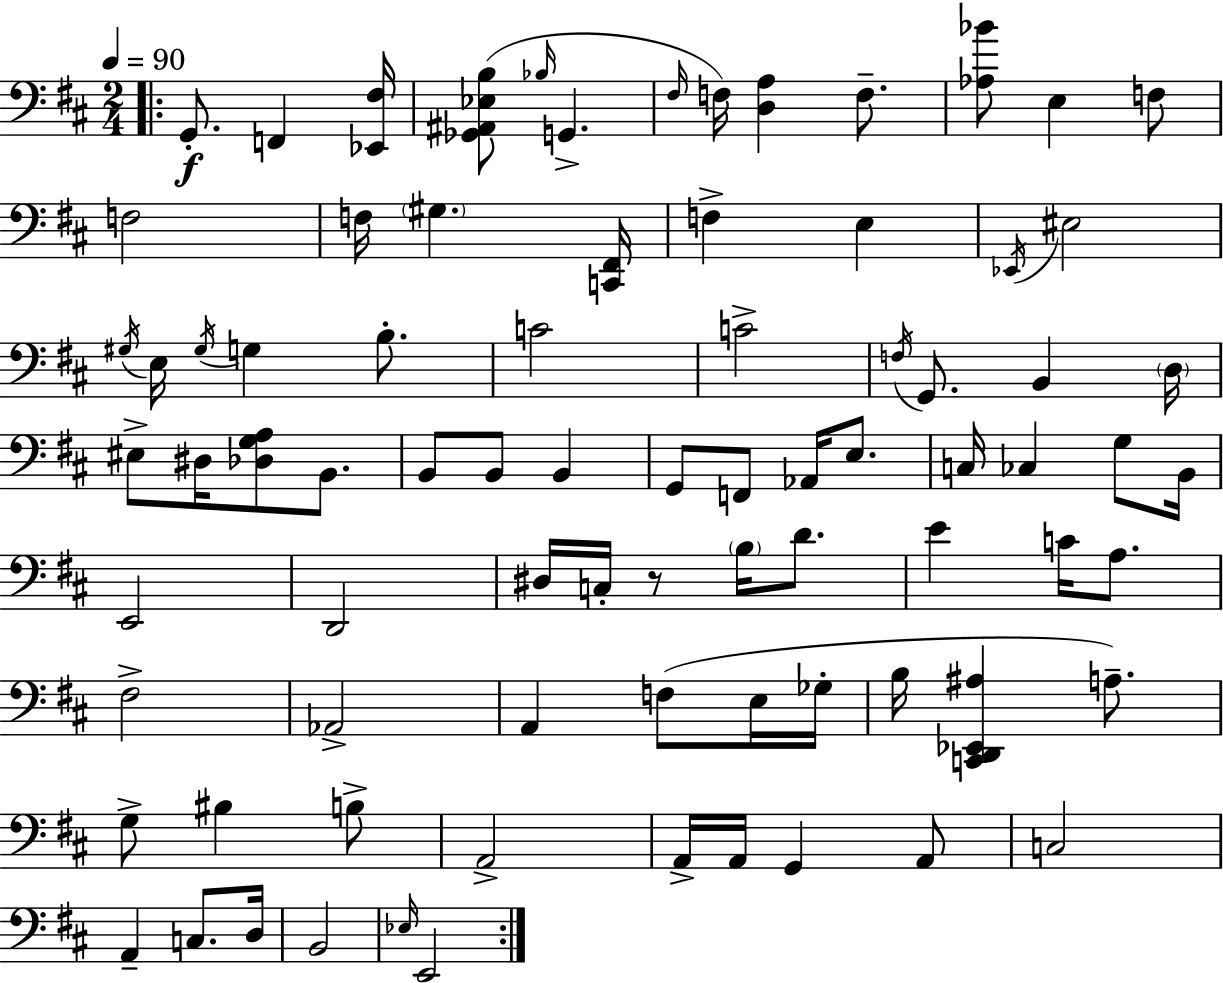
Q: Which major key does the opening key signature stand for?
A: D major